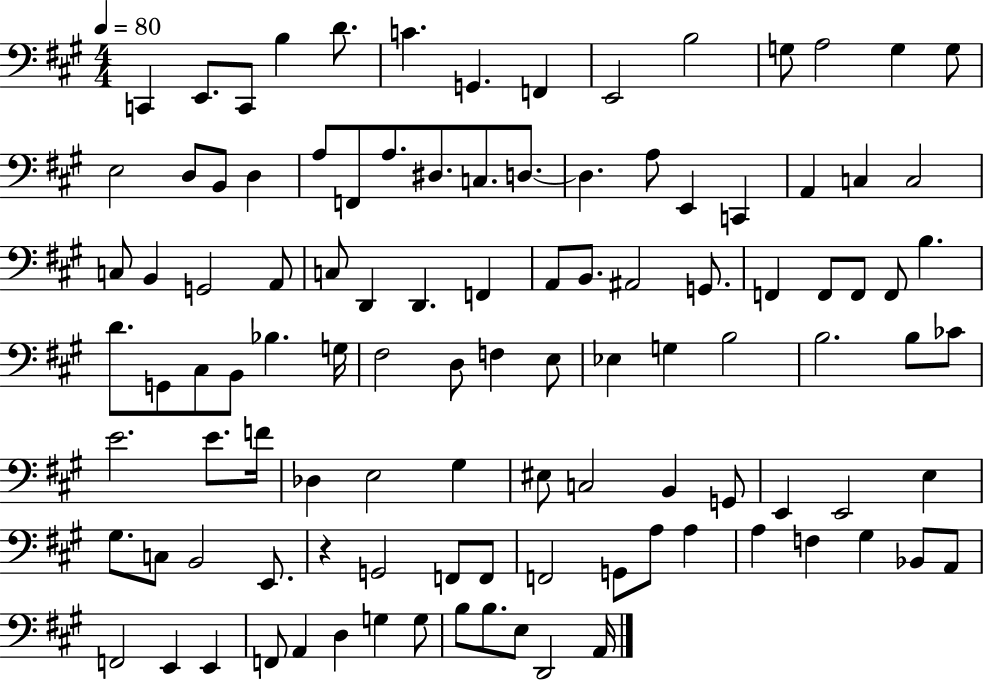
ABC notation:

X:1
T:
M:4/4
L:1/8
Q:1/4=80
K:A clef=bass
=C,,2 E,,3/2 =C,, B,2 D3/2 | =C3 =G,,3 =F,,2 | E,,4 B,4 | =G, A,4 =G,2 =G, |
E,4 D, B,, D,2 | A, =F,, A,3/2 ^D,3/2 =C,3/2 =D,3/2- | D,3 A, E,,2 =C,,2 | A,,2 =C,2 =C,4 |
=C, B,,2 =G,,4 A,, | =C, D,,2 D,,3 =F,,2 | A,, B,,3/2 ^A,,4 =G,,3/2 | =F,,2 =F,, =F,, =F,, B,3 |
D3/2 =G,, C, B,, _B,3 =G,/2 | F,4 D, =F,2 E, | _E,2 =G,2 B,4 | B,6 B, _C |
E6 E3/2 =F/2 | _D,2 E,4 G,2 | ^E, =C,4 B,,2 =G,, | E,,2 E,,4 E,2 |
G,3/2 =C, B,,4 E,,3/2 | z2 =G,,4 =F,, =F,, | =F,,4 =G,, A, A,2 | A,2 =F,2 G,2 _B,, A,, |
=F,,4 E,,2 E,,2 | =F,, A,,2 D,2 =G,2 =G, | B, B,3/2 E, D,,4 A,,/2 |]